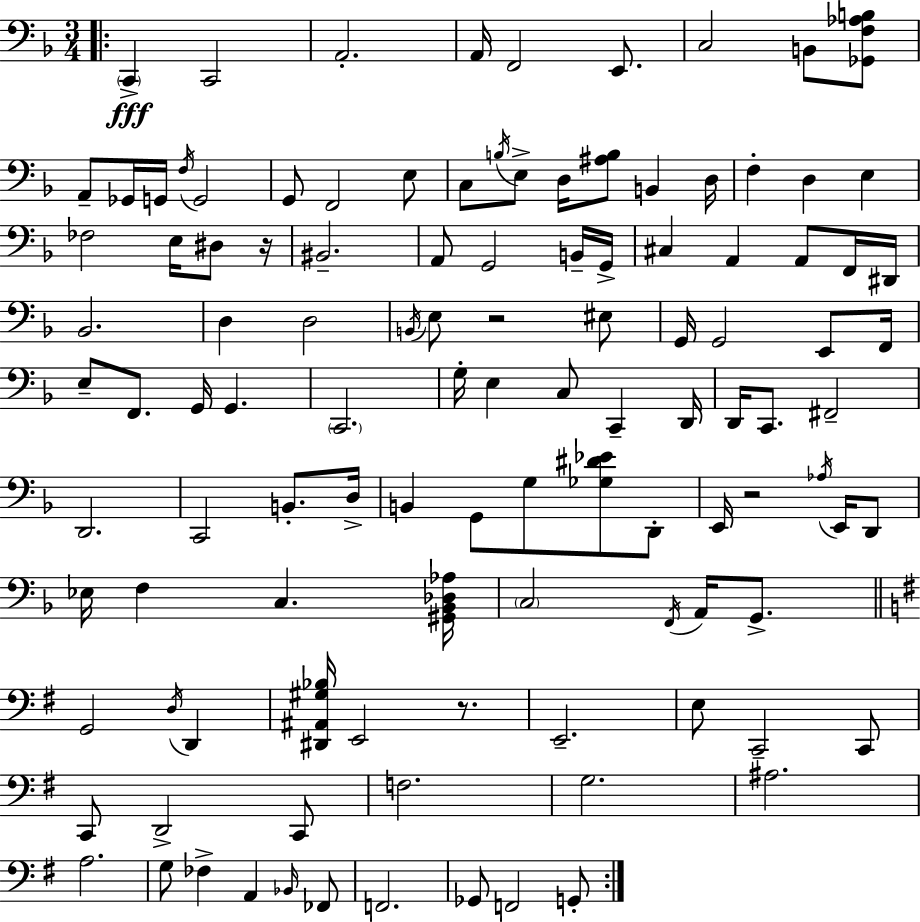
{
  \clef bass
  \numericTimeSignature
  \time 3/4
  \key d \minor
  \repeat volta 2 { \bar ".|:" \parenthesize c,4->\fff c,2 | a,2.-. | a,16 f,2 e,8. | c2 b,8 <ges, f aes b>8 | \break a,8-- ges,16 g,16 \acciaccatura { f16 } g,2 | g,8 f,2 e8 | c8 \acciaccatura { b16 } e8-> d16 <ais b>8 b,4 d16 | f4-. d4 e4 | \break fes2 e16 dis8 r16 | bis,2.-- | a,8 g,2 b,16-- g,16-> | cis4 a,4 a,8 f,16 dis,16 | \break bes,2. | d4 d2 | \acciaccatura { b,16 } e8 r2 eis8 | g,16 g,2 e,8 f,16 | \break e8-- f,8. g,16 g,4. | \parenthesize c,2. | g16-. e4 c8 c,4-- d,16 | d,16 c,8. fis,2-- | \break d,2. | c,2 b,8.-. d16-> | b,4 g,8 g8 <ges dis' ees'>8 d,8-. | e,16 r2 \acciaccatura { aes16 } e,16 d,8 | \break ees16 f4 c4. <gis, bes, des aes>16 | \parenthesize c2 \acciaccatura { f,16 } a,16 g,8.-> | \bar "||" \break \key g \major g,2 \acciaccatura { d16 } d,4 | <dis, ais, gis bes>16 e,2 r8. | e,2.-- | e8 c,2-- c,8 | \break c,8 d,2-> c,8 | f2. | g2. | ais2. | \break a2. | g8 fes4-> a,4 \grace { bes,16 } fes,8 | f,2. | ges,8 f,2 g,8-. | \break }
}